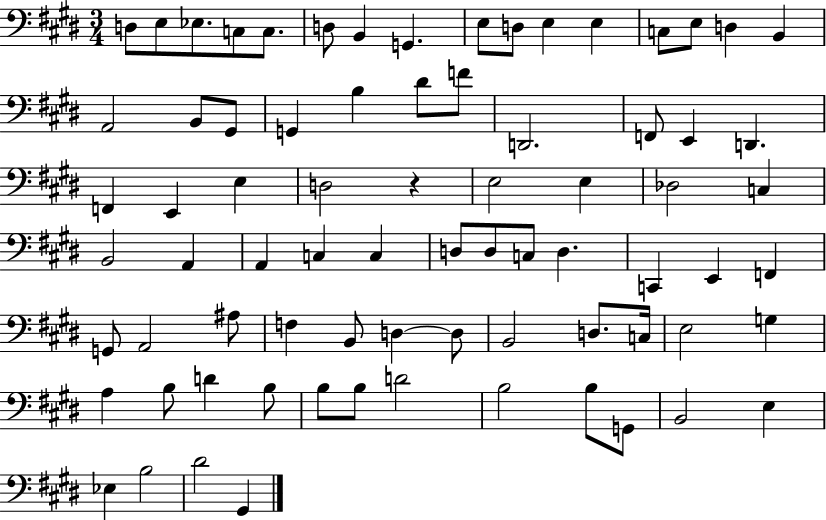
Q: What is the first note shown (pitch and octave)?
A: D3